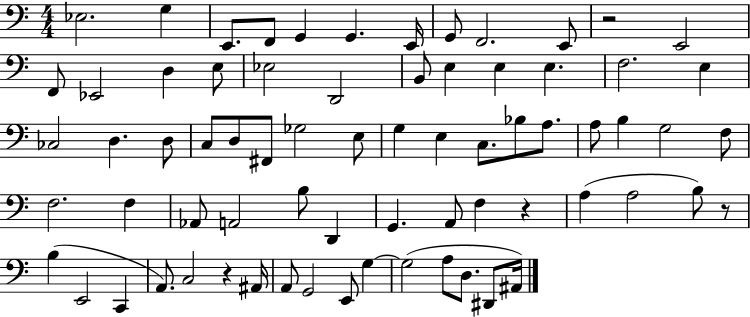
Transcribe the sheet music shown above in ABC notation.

X:1
T:
M:4/4
L:1/8
K:C clef=bass
_E,6 G,2 | E,,3/2 F,, G,,2 G,,3 E,,/2 | G,, F,,6 E,, | z4 E,,4 |
F,, _E,,4 D,2 =E, | _E,4 D,,4 | B,, E,2 E,2 E,3 | F,6 E,2 |
_C,4 D,3 D, | C, D, ^F,, _G,4 E, | G,2 E,2 C,3/2 _B, A,3/2 | A, B,2 G,4 F, |
F,6 F,2 | _A,, =A,,4 B, D,,2 | G,,3 A,, F,2 z2 | (A,2 A,4 B,) z |
(B,2 E,,4 C,,2 | A,,3/2) C,4 z2 ^A,,/2 | A,, G,,4 E,, G,2- | (G,4 A, D,3/2 ^D,, ^A,,/2) |]